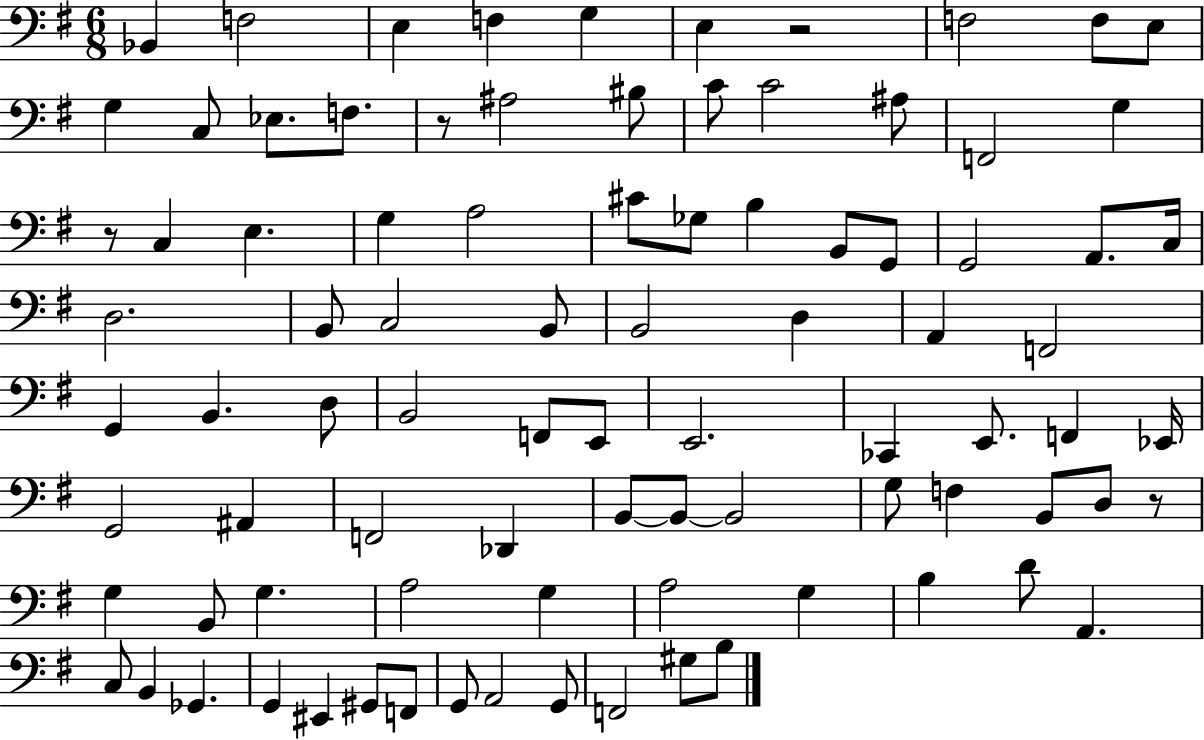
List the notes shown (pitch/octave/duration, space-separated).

Bb2/q F3/h E3/q F3/q G3/q E3/q R/h F3/h F3/e E3/e G3/q C3/e Eb3/e. F3/e. R/e A#3/h B#3/e C4/e C4/h A#3/e F2/h G3/q R/e C3/q E3/q. G3/q A3/h C#4/e Gb3/e B3/q B2/e G2/e G2/h A2/e. C3/s D3/h. B2/e C3/h B2/e B2/h D3/q A2/q F2/h G2/q B2/q. D3/e B2/h F2/e E2/e E2/h. Cb2/q E2/e. F2/q Eb2/s G2/h A#2/q F2/h Db2/q B2/e B2/e B2/h G3/e F3/q B2/e D3/e R/e G3/q B2/e G3/q. A3/h G3/q A3/h G3/q B3/q D4/e A2/q. C3/e B2/q Gb2/q. G2/q E#2/q G#2/e F2/e G2/e A2/h G2/e F2/h G#3/e B3/e